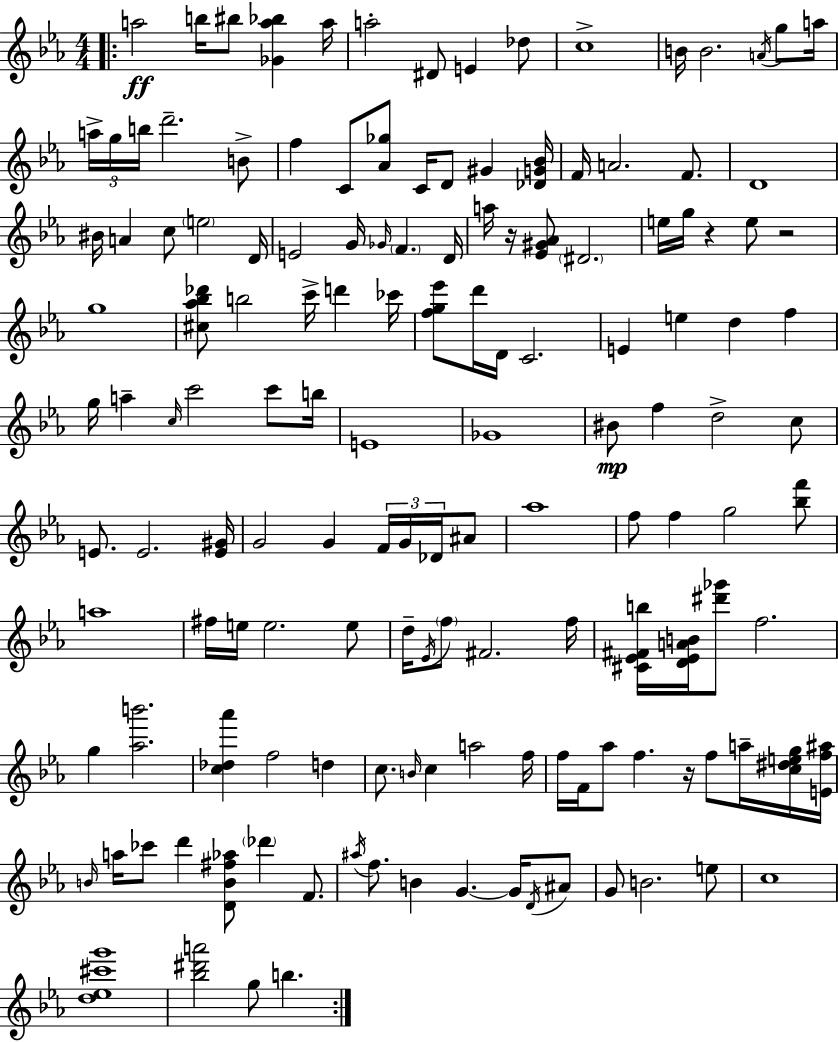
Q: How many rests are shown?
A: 4